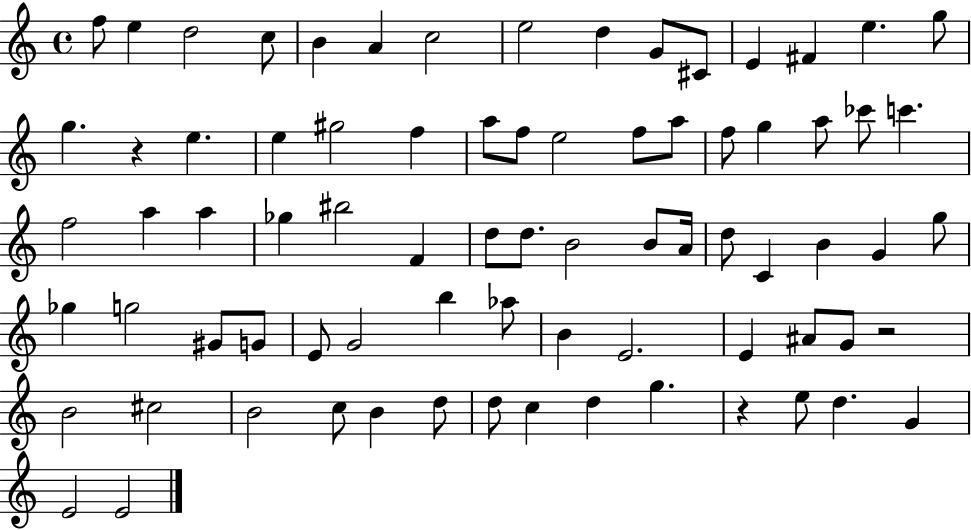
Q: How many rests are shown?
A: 3